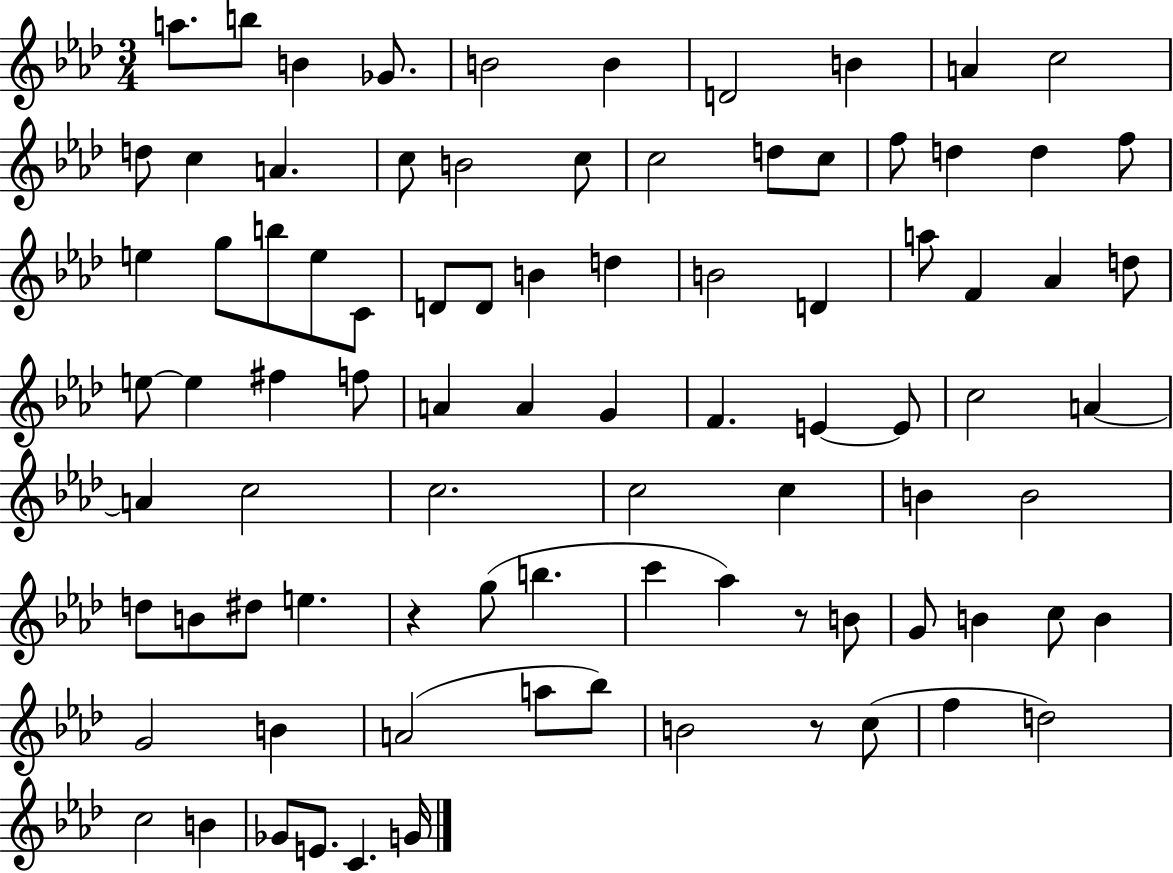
A5/e. B5/e B4/q Gb4/e. B4/h B4/q D4/h B4/q A4/q C5/h D5/e C5/q A4/q. C5/e B4/h C5/e C5/h D5/e C5/e F5/e D5/q D5/q F5/e E5/q G5/e B5/e E5/e C4/e D4/e D4/e B4/q D5/q B4/h D4/q A5/e F4/q Ab4/q D5/e E5/e E5/q F#5/q F5/e A4/q A4/q G4/q F4/q. E4/q E4/e C5/h A4/q A4/q C5/h C5/h. C5/h C5/q B4/q B4/h D5/e B4/e D#5/e E5/q. R/q G5/e B5/q. C6/q Ab5/q R/e B4/e G4/e B4/q C5/e B4/q G4/h B4/q A4/h A5/e Bb5/e B4/h R/e C5/e F5/q D5/h C5/h B4/q Gb4/e E4/e. C4/q. G4/s